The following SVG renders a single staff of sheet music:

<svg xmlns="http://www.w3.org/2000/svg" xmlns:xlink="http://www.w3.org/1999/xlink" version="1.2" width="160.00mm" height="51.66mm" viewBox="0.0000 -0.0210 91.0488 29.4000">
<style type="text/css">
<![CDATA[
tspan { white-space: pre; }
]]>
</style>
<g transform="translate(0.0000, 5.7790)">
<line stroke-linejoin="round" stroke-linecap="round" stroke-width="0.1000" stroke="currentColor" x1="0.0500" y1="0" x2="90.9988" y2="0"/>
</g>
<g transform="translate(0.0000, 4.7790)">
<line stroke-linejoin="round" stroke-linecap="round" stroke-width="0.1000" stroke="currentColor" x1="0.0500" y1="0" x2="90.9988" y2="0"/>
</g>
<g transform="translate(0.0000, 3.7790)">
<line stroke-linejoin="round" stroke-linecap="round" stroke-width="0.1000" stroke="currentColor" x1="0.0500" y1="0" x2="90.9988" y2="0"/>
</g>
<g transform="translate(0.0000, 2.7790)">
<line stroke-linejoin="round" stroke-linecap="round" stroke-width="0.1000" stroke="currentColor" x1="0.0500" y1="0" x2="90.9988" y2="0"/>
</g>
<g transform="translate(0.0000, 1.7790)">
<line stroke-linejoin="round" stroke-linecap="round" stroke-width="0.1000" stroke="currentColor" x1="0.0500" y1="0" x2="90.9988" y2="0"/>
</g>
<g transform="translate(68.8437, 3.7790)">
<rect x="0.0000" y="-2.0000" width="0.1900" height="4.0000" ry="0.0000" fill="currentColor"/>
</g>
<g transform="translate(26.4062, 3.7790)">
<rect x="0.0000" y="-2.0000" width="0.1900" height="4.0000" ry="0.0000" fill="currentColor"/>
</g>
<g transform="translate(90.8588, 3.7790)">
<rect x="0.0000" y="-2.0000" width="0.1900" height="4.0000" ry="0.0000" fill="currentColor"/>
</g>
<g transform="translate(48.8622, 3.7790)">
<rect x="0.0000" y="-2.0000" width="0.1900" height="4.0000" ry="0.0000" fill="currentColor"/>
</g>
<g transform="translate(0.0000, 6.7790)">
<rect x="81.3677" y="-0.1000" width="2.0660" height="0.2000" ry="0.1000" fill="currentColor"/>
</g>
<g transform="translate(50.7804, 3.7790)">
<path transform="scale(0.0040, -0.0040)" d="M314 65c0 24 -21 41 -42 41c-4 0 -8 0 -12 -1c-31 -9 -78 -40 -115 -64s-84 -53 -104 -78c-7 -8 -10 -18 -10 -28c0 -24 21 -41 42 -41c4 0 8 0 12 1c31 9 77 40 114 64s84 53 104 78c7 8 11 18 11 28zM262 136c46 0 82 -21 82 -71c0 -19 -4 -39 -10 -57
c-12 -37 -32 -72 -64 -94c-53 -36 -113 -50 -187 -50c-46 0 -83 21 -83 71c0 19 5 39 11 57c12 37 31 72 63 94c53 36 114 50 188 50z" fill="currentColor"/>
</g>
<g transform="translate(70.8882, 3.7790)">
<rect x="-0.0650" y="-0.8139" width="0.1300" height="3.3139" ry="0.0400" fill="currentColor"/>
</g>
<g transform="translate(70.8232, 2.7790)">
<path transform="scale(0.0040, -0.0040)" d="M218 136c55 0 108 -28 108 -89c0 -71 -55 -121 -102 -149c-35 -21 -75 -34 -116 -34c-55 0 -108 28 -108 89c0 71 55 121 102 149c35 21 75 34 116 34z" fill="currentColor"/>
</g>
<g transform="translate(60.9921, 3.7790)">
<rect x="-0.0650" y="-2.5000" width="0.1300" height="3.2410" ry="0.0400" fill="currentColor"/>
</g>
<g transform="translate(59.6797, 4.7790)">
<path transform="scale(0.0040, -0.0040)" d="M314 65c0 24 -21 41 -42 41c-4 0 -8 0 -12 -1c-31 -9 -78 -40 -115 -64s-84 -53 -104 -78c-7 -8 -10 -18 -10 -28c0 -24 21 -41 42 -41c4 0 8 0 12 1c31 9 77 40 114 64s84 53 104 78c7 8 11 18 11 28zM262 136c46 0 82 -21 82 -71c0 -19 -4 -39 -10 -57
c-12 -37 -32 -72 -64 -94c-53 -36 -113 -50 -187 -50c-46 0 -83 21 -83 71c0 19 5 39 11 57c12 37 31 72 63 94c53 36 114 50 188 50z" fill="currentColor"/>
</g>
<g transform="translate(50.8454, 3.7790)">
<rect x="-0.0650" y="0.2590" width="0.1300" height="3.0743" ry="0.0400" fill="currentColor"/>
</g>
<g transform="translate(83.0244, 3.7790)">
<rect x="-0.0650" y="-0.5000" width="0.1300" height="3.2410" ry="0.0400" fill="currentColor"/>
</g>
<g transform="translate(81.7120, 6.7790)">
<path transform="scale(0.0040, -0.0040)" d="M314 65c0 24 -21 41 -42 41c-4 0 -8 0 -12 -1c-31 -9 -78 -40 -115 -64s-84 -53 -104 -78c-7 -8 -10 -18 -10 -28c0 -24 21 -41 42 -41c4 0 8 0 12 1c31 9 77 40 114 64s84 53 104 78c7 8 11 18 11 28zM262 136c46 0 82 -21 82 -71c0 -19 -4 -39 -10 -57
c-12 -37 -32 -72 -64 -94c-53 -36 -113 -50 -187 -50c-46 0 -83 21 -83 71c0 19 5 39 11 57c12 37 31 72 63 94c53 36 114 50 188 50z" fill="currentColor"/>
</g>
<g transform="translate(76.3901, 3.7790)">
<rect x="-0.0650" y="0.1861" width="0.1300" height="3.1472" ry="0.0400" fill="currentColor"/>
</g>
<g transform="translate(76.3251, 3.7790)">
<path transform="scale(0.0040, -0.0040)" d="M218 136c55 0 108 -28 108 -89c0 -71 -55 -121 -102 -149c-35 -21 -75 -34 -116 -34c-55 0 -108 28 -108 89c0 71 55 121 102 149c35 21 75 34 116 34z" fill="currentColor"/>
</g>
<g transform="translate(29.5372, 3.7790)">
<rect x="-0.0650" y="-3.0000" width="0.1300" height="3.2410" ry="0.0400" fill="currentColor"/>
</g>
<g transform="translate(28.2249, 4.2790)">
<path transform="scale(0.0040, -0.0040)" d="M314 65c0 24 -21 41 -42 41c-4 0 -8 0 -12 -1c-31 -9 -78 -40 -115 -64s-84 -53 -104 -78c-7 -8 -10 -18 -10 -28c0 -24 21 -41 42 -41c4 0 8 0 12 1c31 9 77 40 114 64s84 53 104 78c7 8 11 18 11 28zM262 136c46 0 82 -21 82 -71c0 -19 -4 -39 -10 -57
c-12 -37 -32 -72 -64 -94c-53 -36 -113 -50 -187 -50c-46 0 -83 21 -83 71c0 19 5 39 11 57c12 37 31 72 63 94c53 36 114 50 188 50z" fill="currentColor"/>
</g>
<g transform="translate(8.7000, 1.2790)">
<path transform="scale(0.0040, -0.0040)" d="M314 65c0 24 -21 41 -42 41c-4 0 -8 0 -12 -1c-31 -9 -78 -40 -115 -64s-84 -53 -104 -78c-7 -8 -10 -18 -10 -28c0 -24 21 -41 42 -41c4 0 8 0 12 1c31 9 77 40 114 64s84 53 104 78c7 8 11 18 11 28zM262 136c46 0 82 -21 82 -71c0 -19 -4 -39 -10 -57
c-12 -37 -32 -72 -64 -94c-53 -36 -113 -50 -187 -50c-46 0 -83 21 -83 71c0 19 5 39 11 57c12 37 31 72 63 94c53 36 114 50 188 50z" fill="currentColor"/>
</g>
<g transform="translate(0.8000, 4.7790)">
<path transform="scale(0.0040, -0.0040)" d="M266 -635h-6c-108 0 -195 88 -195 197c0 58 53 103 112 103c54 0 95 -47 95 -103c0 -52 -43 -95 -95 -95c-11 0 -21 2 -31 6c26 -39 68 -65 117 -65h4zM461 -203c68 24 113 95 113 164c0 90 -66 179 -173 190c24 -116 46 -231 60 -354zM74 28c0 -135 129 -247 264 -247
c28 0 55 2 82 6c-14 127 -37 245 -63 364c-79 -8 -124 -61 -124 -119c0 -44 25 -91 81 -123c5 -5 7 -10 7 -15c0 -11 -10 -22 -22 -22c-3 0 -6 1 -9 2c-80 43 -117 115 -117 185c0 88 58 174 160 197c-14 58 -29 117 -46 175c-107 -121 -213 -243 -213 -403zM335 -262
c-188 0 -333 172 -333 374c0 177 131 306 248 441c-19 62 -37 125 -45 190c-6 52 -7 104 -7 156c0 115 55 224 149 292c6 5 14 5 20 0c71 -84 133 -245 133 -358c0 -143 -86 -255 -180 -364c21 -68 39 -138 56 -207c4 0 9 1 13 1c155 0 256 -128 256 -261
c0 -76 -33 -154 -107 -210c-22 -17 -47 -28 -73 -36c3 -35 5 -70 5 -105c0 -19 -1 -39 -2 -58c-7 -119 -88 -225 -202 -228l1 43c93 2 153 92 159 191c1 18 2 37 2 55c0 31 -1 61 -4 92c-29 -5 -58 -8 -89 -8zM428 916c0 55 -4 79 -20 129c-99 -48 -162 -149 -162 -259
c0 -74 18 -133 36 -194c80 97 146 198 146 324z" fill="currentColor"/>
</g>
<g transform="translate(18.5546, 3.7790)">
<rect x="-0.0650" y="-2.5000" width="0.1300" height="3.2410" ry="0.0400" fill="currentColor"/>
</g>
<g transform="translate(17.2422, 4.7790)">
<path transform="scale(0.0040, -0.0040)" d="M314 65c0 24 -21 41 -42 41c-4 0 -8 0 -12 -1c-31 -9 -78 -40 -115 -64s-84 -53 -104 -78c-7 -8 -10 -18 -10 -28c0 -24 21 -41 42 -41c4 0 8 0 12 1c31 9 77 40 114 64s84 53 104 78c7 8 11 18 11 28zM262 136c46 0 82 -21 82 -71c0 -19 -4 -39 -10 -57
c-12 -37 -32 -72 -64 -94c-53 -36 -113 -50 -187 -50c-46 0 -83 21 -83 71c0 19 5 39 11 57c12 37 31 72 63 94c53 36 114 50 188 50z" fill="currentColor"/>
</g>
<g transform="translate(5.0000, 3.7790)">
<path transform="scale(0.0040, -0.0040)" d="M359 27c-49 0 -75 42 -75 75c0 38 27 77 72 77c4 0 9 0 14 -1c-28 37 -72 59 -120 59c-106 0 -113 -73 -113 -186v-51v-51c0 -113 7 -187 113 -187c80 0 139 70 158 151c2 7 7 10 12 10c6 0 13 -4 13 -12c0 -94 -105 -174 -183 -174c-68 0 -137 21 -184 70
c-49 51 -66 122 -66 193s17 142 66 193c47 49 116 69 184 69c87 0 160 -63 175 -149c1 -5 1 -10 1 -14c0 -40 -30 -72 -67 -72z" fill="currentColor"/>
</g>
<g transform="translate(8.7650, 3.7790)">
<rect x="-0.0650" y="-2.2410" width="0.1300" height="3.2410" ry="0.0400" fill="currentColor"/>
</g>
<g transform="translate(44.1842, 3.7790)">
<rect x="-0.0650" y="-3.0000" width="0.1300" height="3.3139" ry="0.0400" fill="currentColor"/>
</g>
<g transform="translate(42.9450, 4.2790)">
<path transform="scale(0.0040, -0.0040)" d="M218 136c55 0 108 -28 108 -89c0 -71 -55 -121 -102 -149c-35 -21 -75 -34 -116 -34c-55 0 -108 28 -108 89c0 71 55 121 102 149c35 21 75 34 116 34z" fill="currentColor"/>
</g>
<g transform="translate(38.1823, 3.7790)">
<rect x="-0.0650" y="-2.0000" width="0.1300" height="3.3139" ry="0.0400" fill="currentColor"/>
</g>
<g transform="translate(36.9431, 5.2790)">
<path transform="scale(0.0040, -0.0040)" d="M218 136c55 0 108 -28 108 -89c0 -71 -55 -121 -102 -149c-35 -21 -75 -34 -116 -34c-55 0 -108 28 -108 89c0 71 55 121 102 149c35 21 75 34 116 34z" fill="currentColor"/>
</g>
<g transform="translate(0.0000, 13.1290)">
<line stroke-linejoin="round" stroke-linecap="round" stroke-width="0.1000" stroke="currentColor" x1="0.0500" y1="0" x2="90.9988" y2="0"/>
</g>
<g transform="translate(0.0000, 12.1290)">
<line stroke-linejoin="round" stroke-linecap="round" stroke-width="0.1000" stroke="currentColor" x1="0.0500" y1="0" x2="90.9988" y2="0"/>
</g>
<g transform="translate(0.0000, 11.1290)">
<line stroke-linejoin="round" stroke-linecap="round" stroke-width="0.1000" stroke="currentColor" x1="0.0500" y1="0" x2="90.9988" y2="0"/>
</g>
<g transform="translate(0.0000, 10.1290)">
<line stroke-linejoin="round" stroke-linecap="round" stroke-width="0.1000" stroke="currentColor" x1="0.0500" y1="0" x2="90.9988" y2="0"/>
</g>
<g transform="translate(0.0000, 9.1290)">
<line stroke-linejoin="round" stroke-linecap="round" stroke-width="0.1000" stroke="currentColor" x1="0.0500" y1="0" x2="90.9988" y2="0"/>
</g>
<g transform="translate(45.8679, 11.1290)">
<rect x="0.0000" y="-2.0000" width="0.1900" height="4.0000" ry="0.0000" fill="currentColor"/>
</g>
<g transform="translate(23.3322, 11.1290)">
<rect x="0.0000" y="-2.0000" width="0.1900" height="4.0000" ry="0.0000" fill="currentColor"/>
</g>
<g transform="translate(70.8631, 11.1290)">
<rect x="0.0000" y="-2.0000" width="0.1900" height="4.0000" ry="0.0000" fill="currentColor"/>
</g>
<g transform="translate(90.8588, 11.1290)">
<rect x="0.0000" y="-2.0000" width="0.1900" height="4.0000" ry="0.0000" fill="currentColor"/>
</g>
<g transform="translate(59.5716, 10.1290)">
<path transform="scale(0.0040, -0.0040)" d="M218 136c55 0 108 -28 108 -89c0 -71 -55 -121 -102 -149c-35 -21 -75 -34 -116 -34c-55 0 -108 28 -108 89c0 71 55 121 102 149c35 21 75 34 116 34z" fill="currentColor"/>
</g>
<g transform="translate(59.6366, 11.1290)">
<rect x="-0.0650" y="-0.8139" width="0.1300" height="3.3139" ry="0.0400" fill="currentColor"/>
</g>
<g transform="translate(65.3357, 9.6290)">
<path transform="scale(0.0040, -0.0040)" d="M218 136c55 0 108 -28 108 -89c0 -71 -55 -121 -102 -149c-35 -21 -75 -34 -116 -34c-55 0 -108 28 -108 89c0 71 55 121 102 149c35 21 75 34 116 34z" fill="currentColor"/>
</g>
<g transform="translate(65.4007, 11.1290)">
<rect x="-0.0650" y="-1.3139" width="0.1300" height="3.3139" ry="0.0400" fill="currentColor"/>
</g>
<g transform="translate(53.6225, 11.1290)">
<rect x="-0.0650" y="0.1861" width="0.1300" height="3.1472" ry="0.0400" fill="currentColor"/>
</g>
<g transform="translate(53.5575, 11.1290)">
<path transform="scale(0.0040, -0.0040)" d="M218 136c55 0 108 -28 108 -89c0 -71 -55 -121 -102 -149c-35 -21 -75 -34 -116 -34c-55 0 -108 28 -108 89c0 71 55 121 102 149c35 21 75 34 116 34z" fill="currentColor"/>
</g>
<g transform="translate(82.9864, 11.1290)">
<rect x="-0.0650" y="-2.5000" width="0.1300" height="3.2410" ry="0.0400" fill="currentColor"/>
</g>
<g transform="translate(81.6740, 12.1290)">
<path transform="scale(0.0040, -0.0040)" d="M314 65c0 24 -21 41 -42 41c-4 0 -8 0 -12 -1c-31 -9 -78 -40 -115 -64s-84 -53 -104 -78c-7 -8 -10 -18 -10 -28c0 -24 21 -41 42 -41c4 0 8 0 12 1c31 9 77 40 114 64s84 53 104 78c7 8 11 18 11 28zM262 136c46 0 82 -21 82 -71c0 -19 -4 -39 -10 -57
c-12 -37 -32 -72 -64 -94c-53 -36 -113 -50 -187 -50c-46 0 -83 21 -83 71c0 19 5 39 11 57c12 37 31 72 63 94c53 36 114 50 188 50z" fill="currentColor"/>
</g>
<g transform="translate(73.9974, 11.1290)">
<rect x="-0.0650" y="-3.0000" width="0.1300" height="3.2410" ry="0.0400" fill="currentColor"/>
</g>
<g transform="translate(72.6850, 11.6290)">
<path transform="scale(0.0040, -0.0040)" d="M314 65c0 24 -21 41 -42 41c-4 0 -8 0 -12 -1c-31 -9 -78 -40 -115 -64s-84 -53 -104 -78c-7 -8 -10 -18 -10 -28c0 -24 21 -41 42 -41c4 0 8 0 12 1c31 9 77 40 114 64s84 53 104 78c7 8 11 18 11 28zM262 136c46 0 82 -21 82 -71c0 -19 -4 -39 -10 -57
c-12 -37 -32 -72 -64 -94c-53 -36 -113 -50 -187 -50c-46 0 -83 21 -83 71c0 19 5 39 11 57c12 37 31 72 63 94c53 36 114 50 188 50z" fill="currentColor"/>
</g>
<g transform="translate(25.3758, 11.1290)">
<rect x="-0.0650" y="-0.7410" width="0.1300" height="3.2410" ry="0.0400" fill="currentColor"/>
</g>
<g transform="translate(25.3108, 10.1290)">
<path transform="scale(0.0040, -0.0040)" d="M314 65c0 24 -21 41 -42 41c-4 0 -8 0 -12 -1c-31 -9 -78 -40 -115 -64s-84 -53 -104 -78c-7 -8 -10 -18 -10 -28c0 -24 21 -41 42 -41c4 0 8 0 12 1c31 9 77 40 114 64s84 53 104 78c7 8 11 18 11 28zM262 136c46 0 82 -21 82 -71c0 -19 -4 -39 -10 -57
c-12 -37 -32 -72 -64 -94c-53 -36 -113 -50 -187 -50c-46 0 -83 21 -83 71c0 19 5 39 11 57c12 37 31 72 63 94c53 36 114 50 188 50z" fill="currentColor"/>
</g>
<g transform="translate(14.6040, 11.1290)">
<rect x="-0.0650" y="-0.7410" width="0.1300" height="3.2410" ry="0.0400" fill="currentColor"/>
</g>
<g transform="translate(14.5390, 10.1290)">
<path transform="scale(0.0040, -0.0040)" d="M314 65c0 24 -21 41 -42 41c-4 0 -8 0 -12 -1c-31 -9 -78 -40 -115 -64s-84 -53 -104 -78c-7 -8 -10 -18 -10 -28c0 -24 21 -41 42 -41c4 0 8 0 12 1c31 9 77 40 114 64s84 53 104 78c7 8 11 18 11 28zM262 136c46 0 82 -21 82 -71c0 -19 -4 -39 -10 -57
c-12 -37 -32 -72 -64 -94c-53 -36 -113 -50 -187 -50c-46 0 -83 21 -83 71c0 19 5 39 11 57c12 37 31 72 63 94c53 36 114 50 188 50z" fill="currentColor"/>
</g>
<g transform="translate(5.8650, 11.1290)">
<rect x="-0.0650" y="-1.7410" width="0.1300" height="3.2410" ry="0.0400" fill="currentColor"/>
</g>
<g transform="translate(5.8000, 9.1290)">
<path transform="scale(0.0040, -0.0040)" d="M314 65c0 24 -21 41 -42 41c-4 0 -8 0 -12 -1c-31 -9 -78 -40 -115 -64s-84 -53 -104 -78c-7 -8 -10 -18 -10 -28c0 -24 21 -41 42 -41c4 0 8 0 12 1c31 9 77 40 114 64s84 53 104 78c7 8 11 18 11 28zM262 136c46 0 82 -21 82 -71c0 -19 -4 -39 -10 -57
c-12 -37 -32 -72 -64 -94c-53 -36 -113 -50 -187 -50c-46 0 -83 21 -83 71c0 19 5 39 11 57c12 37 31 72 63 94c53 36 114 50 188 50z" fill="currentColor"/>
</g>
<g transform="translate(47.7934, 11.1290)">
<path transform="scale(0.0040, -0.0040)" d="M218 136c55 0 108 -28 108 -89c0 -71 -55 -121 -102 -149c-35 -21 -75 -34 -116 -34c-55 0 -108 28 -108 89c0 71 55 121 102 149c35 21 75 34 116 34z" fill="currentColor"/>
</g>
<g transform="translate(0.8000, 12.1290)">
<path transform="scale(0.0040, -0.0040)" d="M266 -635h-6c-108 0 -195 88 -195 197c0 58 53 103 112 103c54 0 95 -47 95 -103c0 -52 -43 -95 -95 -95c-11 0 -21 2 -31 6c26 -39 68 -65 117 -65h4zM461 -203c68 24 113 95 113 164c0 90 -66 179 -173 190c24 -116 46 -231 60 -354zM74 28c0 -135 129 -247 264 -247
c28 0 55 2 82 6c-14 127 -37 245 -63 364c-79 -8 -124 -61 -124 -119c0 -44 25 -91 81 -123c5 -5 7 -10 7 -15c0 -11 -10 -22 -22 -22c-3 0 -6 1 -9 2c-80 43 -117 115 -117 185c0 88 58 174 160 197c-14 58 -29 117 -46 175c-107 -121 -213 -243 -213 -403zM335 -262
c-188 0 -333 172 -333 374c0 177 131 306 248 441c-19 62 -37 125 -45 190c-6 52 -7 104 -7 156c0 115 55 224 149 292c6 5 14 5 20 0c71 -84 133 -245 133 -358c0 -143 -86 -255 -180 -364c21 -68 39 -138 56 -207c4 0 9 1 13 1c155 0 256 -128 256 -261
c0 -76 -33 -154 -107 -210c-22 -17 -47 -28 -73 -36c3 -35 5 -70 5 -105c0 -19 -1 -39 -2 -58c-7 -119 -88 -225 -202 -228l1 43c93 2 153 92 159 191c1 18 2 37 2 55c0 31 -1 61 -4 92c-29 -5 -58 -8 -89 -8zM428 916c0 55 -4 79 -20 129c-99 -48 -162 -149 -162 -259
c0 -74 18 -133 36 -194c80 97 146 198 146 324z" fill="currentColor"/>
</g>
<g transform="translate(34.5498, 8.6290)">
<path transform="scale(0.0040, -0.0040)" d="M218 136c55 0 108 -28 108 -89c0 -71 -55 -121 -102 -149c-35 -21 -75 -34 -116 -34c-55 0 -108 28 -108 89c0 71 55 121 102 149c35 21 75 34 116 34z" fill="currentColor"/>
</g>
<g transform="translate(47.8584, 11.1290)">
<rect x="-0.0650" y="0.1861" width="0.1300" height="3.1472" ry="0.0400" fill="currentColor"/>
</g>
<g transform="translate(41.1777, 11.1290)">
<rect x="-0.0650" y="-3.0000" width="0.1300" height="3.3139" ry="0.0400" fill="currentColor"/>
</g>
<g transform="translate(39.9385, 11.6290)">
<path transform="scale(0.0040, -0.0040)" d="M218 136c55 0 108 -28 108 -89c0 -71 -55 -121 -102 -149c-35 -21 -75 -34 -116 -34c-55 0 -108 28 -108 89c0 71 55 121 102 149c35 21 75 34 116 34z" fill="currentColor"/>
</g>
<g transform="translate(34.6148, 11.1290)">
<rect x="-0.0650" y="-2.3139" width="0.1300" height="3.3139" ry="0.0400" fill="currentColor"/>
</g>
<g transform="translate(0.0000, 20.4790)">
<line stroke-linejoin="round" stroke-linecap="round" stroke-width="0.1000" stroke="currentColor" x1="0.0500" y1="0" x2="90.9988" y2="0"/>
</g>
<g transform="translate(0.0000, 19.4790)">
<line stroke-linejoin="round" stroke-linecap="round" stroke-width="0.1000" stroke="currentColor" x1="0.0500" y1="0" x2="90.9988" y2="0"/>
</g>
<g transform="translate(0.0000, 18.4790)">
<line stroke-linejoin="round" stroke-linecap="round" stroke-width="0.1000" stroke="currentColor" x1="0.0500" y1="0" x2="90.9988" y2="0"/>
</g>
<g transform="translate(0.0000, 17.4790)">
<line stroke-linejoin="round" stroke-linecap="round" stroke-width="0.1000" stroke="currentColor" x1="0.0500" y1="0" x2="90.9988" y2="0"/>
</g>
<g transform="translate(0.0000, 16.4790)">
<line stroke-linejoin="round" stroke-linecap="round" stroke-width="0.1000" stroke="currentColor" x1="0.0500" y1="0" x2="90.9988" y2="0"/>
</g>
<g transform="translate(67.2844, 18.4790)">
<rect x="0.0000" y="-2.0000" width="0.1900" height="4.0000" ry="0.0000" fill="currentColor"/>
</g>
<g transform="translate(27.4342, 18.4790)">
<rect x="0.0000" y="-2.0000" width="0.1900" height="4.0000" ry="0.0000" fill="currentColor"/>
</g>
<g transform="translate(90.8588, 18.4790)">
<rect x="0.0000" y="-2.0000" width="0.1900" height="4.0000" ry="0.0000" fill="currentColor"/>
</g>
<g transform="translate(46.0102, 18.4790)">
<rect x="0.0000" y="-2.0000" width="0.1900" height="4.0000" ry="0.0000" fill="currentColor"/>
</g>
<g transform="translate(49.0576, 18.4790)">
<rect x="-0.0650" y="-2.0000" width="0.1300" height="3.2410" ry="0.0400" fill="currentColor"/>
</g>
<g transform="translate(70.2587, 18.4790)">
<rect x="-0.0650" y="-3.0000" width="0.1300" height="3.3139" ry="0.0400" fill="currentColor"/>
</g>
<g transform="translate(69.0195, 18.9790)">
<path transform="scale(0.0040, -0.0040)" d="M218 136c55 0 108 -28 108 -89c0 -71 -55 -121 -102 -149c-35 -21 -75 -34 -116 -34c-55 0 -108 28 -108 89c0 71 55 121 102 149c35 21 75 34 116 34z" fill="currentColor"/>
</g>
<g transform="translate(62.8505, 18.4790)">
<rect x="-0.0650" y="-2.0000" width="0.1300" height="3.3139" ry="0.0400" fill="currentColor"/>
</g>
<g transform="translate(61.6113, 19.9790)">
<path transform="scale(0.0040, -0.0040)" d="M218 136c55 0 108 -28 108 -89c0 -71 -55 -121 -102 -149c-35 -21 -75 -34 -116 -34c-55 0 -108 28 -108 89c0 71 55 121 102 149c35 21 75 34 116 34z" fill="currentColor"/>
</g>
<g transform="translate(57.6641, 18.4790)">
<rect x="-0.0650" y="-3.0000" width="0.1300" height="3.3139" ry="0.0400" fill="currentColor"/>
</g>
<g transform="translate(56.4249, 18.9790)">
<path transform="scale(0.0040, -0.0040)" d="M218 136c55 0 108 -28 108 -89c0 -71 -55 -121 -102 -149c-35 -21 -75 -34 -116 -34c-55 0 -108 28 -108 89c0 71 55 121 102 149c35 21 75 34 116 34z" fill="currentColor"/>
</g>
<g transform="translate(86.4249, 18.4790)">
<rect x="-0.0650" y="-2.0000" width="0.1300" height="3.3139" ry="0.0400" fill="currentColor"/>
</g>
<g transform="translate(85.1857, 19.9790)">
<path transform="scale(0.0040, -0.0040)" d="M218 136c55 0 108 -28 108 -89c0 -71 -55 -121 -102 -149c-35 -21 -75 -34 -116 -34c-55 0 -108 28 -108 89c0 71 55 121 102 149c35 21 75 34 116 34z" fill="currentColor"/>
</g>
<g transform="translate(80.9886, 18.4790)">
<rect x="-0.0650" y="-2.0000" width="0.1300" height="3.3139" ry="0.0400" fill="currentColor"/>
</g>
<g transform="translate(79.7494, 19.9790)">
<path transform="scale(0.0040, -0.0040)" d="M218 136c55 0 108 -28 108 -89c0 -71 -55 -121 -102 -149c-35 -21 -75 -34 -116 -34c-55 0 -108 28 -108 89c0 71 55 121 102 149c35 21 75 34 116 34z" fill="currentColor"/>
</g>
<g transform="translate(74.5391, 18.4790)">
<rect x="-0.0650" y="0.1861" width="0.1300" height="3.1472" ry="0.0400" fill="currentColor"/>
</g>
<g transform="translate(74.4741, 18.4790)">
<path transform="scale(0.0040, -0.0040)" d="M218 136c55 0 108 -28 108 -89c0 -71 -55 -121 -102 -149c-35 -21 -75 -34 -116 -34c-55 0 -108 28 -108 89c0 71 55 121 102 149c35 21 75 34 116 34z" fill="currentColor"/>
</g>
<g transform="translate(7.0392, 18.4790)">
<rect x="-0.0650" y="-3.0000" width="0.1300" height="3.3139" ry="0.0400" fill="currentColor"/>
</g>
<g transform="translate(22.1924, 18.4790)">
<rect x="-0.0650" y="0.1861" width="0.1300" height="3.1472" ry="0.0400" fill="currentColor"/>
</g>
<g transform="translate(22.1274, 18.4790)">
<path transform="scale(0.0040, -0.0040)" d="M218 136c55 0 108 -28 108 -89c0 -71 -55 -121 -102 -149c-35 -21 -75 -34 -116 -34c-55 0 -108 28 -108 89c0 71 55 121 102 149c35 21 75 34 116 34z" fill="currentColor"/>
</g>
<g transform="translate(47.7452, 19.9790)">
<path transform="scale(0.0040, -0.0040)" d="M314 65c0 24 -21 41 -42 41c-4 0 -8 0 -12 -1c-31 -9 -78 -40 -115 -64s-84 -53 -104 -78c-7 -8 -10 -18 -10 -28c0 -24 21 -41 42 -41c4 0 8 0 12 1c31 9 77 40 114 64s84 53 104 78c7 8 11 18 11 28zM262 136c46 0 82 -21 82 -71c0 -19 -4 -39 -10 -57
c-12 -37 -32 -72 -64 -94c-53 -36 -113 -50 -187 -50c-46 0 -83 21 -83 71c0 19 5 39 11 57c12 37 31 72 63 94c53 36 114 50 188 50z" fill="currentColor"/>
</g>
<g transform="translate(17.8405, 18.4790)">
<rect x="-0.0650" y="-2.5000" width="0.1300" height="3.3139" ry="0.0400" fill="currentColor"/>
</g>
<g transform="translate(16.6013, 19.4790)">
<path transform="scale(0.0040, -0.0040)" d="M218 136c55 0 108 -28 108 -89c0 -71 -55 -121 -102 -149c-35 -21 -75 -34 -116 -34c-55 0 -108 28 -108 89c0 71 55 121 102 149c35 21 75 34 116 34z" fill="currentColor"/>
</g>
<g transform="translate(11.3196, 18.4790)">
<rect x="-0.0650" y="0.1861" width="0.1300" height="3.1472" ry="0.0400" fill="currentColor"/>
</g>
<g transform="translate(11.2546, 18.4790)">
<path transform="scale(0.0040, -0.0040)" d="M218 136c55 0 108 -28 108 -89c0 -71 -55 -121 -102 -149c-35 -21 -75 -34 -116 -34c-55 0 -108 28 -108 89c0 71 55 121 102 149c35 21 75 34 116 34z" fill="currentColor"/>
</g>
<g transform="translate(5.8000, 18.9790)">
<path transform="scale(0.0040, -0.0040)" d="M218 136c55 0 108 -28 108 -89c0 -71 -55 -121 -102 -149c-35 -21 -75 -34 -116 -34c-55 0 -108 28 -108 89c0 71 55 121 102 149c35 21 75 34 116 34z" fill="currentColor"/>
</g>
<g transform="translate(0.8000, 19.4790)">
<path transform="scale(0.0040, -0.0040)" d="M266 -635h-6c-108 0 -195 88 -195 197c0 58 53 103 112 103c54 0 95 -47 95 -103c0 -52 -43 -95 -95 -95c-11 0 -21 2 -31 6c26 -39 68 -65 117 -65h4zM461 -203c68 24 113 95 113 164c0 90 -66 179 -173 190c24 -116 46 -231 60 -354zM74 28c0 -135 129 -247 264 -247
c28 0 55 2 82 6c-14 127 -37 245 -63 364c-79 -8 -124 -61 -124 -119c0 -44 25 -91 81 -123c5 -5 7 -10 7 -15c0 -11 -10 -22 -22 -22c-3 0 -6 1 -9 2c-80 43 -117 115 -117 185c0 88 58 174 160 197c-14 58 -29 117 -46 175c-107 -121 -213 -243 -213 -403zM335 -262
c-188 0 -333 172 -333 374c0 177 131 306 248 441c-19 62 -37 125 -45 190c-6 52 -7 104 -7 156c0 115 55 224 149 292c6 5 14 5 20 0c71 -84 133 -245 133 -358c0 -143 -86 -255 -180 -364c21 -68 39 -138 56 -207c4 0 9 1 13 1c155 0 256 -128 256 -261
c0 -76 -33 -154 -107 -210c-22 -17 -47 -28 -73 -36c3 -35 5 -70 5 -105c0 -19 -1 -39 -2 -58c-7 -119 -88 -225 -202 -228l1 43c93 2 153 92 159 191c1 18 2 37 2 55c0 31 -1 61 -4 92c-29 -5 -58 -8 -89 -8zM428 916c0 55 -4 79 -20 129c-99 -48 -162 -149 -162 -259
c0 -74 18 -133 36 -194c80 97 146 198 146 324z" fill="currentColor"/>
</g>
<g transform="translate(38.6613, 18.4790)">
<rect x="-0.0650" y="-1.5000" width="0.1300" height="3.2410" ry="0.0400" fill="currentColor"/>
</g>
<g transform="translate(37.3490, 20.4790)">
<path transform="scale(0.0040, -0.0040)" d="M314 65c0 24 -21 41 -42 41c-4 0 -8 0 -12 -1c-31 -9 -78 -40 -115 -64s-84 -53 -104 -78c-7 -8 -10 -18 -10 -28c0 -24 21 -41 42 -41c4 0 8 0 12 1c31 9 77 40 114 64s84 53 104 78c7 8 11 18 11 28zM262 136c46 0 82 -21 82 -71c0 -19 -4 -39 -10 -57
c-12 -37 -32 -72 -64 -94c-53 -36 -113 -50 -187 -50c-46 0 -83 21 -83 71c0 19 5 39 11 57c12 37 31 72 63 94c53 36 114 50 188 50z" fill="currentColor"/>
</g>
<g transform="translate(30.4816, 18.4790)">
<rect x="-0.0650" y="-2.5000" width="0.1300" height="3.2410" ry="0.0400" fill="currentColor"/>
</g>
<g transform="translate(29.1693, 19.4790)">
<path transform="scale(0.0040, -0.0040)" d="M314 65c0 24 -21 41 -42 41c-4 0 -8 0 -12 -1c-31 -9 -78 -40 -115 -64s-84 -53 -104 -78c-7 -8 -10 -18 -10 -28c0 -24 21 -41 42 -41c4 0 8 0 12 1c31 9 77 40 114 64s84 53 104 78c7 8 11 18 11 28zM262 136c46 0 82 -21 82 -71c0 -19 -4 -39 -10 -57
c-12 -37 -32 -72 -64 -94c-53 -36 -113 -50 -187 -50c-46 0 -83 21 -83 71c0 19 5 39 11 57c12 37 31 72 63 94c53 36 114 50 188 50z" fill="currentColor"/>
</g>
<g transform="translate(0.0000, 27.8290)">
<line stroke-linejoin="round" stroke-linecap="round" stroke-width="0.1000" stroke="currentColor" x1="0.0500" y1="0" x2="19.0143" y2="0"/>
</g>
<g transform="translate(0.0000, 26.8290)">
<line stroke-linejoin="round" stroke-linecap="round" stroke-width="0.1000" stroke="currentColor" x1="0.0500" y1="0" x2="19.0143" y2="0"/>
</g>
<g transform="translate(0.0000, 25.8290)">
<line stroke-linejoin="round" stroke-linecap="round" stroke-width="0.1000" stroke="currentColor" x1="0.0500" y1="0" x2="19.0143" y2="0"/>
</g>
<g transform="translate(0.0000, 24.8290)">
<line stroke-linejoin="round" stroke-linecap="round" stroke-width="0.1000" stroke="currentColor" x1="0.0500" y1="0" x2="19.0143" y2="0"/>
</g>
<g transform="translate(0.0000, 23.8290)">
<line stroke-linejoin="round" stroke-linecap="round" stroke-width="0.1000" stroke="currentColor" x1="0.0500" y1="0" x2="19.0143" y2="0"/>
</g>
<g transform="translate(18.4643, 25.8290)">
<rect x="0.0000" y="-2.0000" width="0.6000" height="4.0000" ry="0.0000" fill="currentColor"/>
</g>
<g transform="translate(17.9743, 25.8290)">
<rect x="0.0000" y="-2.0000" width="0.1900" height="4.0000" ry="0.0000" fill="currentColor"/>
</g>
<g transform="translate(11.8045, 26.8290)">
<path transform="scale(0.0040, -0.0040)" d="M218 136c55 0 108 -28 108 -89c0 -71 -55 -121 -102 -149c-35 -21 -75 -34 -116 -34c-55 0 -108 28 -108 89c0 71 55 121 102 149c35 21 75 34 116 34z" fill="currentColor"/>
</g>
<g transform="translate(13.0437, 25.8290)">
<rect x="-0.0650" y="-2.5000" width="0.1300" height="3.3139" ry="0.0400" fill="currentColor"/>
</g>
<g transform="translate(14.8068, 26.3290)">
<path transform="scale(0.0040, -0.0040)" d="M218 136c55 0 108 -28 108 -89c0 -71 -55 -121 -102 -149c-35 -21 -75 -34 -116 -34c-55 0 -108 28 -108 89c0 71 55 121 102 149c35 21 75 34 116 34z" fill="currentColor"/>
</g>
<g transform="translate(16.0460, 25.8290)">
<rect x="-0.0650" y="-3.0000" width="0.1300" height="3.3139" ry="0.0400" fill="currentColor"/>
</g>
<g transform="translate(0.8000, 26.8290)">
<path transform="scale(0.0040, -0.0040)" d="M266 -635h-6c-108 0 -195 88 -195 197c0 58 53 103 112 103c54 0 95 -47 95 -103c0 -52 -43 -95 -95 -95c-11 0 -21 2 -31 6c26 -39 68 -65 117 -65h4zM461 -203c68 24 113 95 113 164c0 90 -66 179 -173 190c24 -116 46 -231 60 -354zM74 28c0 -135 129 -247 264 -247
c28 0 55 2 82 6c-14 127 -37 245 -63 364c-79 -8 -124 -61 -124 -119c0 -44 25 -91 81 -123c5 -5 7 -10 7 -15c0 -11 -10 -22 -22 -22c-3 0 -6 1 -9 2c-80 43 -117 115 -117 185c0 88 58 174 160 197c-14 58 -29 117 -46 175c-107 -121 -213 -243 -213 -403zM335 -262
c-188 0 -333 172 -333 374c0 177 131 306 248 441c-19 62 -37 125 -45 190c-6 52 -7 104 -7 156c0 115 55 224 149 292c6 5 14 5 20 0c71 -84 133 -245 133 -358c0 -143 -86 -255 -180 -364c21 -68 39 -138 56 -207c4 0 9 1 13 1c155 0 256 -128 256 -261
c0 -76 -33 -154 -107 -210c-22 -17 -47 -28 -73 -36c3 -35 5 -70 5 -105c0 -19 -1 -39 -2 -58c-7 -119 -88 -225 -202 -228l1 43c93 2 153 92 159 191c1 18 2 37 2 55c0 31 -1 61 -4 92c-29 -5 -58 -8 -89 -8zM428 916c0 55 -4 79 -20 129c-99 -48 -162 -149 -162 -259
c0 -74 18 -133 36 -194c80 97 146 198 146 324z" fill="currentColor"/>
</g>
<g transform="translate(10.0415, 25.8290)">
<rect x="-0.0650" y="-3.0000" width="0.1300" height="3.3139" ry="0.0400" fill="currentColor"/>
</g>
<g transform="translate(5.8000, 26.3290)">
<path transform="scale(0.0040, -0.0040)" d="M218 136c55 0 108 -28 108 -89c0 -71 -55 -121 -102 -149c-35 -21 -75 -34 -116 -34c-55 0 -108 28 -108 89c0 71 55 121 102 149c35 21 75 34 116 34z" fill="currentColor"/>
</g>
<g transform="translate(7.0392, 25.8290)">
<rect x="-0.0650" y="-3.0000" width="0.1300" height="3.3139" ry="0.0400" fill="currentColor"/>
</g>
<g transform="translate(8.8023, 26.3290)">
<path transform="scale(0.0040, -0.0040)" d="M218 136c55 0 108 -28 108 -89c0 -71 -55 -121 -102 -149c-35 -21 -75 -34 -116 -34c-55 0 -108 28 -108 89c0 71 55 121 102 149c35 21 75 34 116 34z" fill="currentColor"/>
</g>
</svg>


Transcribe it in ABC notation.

X:1
T:
M:C
L:1/8
K:C
g4 G4 | A4 F2 A2 | B4 G4 | d2 B2 C4 |
f4 d4 | d4 g2 A2 | B2 B2 d2 e2 | A4 G4 |
A2 B2 G2 B2 | G4 E4 | F4 A2 F2 | A2 B2 F2 F2 |
A2 A2 G2 A2 |]